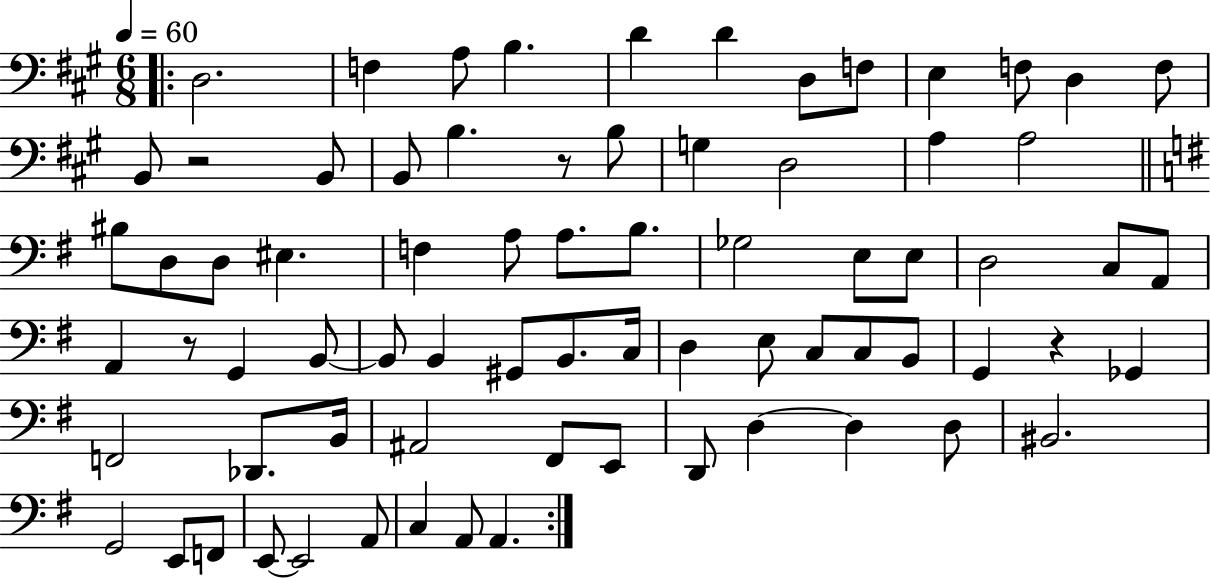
{
  \clef bass
  \numericTimeSignature
  \time 6/8
  \key a \major
  \tempo 4 = 60
  \repeat volta 2 { \bar ".|:" d2. | f4 a8 b4. | d'4 d'4 d8 f8 | e4 f8 d4 f8 | \break b,8 r2 b,8 | b,8 b4. r8 b8 | g4 d2 | a4 a2 | \break \bar "||" \break \key e \minor bis8 d8 d8 eis4. | f4 a8 a8. b8. | ges2 e8 e8 | d2 c8 a,8 | \break a,4 r8 g,4 b,8~ | b,8 b,4 gis,8 b,8. c16 | d4 e8 c8 c8 b,8 | g,4 r4 ges,4 | \break f,2 des,8. b,16 | ais,2 fis,8 e,8 | d,8 d4~ d4 d8 | bis,2. | \break g,2 e,8 f,8 | e,8~ e,2 a,8 | c4 a,8 a,4. | }
}